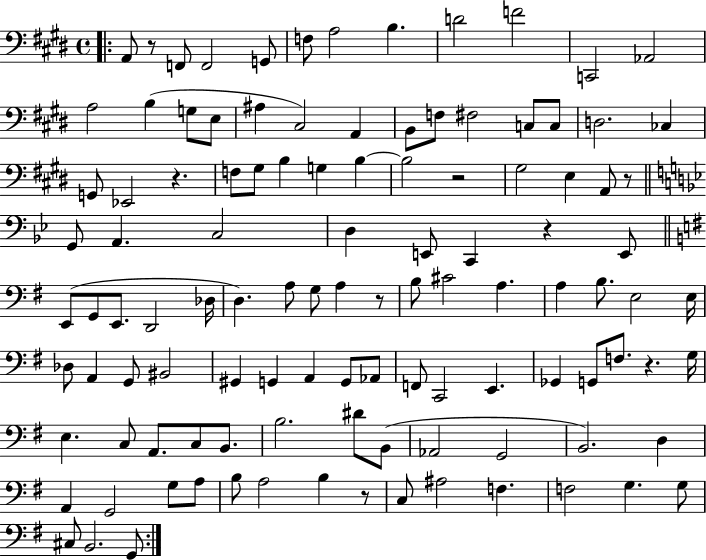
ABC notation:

X:1
T:
M:C
L:1/8
K:E clef=bass
|: A,, z =F,, =F,,4 =G,, | =F, A,4 B,3 | =D4 =F4 | =C,,4 _A,,4 |
A,4 (B,2 =G, E, | ^A,2 C,4) =A,,2 | B,, =F, ^F,4 =C, =C, | =D,6 _C,2 |
=G,, _E,,4 z3 | =F, G, B,2 =G,2 B,2- | B,4 z4 | G,4 E,2 A,, z ||
K:Bb clef=bass
G,, A,,3 C,4 | D,2 =E,, C,,2 z2 =E,, ||
K:G clef=bass
(E,, G,, E,,3/2 D,,4 _D,/2 | D,3) A, G, A,2 z | B, ^C4 A,3 | A,2 B,3/2 E,4 E,/2 |
_D, A,,2 G,, ^B,,4 | ^G,,2 =G,,2 A,,2 =G,, _A,, | =F,, C,,4 E,,3 | _G,,2 =G,, =F,3/2 z3 =G,/2 |
E,3 C, A,,3/2 C, B,,3/2 | B,6 ^D (B,, | _A,,4 G,,4 | B,,6) D,2 |
A,,2 G,,4 G, A, | B, A,4 B,2 z | C, ^A,4 =F,3 | =F,4 G,3 G, |
^C, B,,6 G,, :|